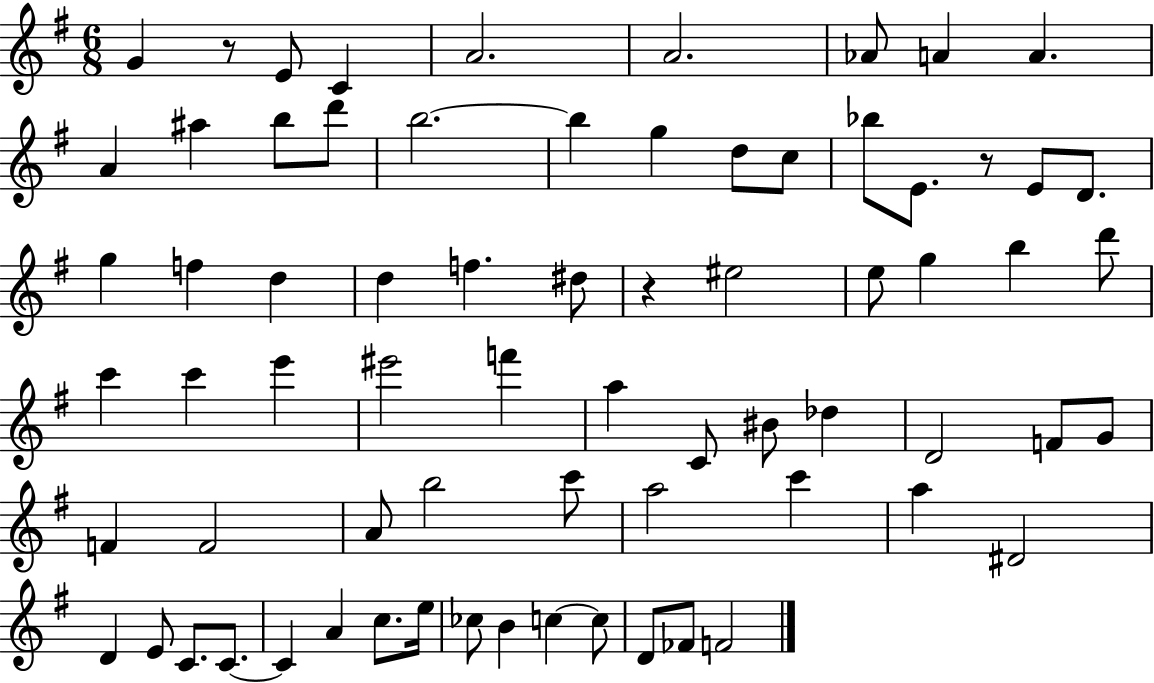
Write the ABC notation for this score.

X:1
T:
M:6/8
L:1/8
K:G
G2 z E C2 | A6 | A6 | _A =A2 =A3 |
A2 ^a2 b d' | b6- | b2 g2 d c | _b E3/2 z E D3/2 |
g2 =f2 d2 | d2 =f3 ^d | z2 ^e4 | e g2 b2 d' |
c'2 c'2 e'2 | ^e'4 =f'2 | a2 C ^B _d2 | D4 =F G |
=F2 =F4 | A b4 c' | a4 c'2 | a2 ^D4 |
D2 E C3/2 C3/2- | C2 A2 c3/2 e/2 | _c B2 =c2- =c | D _F =F4 |]